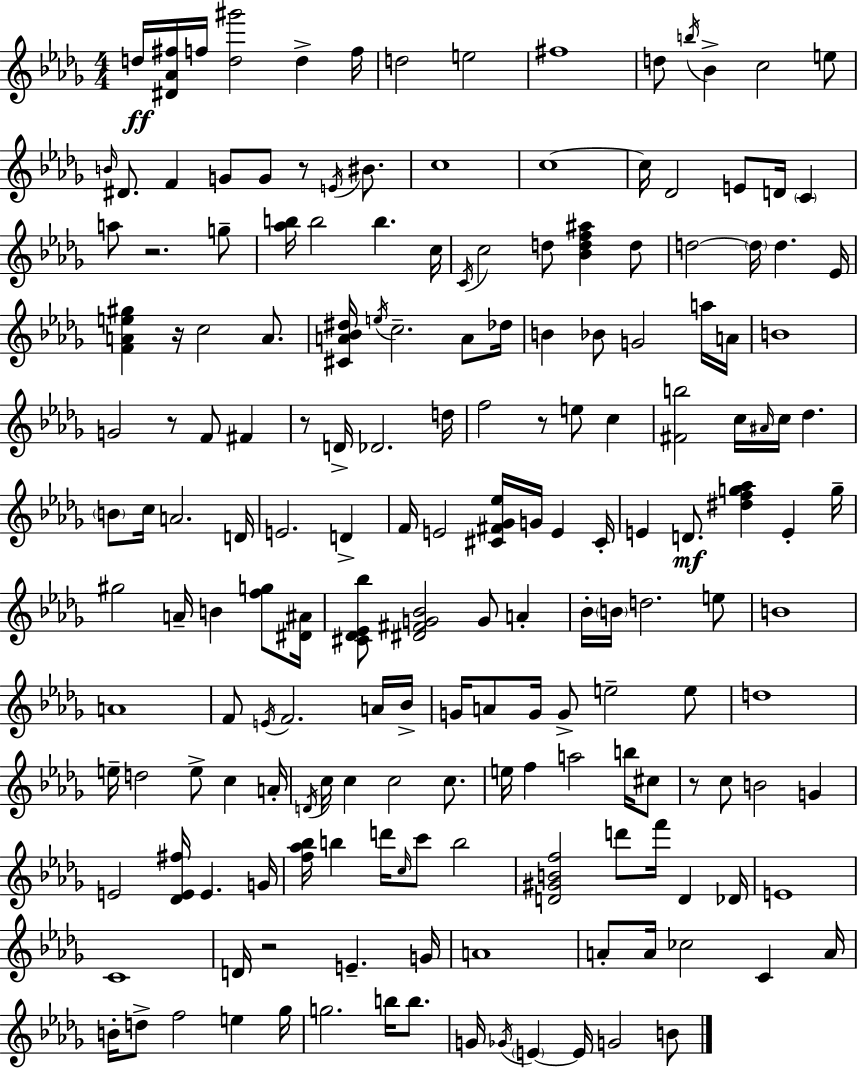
D5/s [D#4,Ab4,F#5]/s F5/s [D5,G#6]/h D5/q F5/s D5/h E5/h F#5/w D5/e {B5/s} Bb4/q C5/h E5/e {B4/s} D#4/e. F4/q G4/e G4/e R/e {E4/s} B#4/e. C5/w C5/w C5/s Db4/h E4/e D4/s C4/q A5/e R/h. G5/e [Ab5,B5]/s B5/h B5/q. C5/s {C4/s} C5/h D5/e [Bb4,D5,F5,A#5]/q D5/e D5/h D5/s D5/q. Eb4/s [F4,A4,E5,G#5]/q R/s C5/h A4/e. [C#4,A4,Bb4,D#5]/s {E5/s} C5/h. A4/e Db5/s B4/q Bb4/e G4/h A5/s A4/s B4/w G4/h R/e F4/e F#4/q R/e D4/s Db4/h. D5/s F5/h R/e E5/e C5/q [F#4,B5]/h C5/s {A#4/s} C5/s Db5/q. B4/e C5/s A4/h. D4/s E4/h. D4/q F4/s E4/h [C#4,F#4,Gb4,Eb5]/s G4/s E4/q C#4/s E4/q D4/e. [D#5,F5,G5,Ab5]/q E4/q G5/s G#5/h A4/s B4/q [F5,G5]/e [D#4,A#4]/s [C#4,Db4,Eb4,Bb5]/e [D#4,F#4,G4,Bb4]/h G4/e A4/q Bb4/s B4/s D5/h. E5/e B4/w A4/w F4/e {E4/s} F4/h. A4/s Bb4/s G4/s A4/e G4/s G4/e E5/h E5/e D5/w E5/s D5/h E5/e C5/q A4/s {D4/s} C5/s C5/q C5/h C5/e. E5/s F5/q A5/h B5/s C#5/e R/e C5/e B4/h G4/q E4/h [Db4,E4,F#5]/s E4/q. G4/s [F5,Ab5,Bb5]/s B5/q D6/s {C5/s} C6/e B5/h [D4,G#4,B4,F5]/h D6/e F6/s D4/q Db4/s E4/w C4/w D4/s R/h E4/q. G4/s A4/w A4/e A4/s Cb5/h C4/q A4/s B4/s D5/e F5/h E5/q Gb5/s G5/h. B5/s B5/e. G4/s {Gb4/s} E4/q E4/s G4/h B4/e